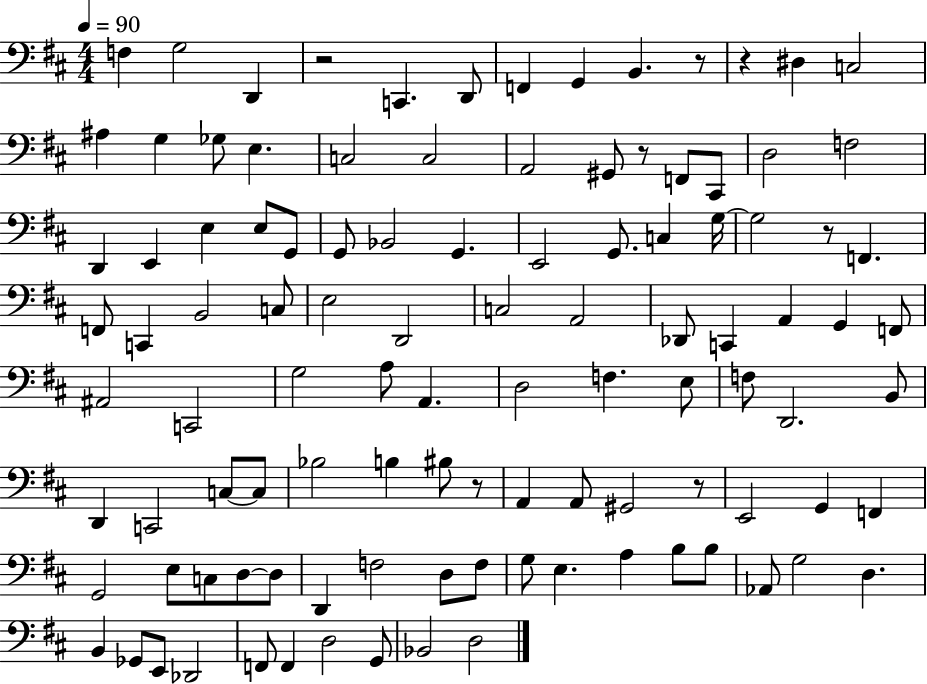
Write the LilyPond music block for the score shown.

{
  \clef bass
  \numericTimeSignature
  \time 4/4
  \key d \major
  \tempo 4 = 90
  f4 g2 d,4 | r2 c,4. d,8 | f,4 g,4 b,4. r8 | r4 dis4 c2 | \break ais4 g4 ges8 e4. | c2 c2 | a,2 gis,8 r8 f,8 cis,8 | d2 f2 | \break d,4 e,4 e4 e8 g,8 | g,8 bes,2 g,4. | e,2 g,8. c4 g16~ | g2 r8 f,4. | \break f,8 c,4 b,2 c8 | e2 d,2 | c2 a,2 | des,8 c,4 a,4 g,4 f,8 | \break ais,2 c,2 | g2 a8 a,4. | d2 f4. e8 | f8 d,2. b,8 | \break d,4 c,2 c8~ c8 | bes2 b4 bis8 r8 | a,4 a,8 gis,2 r8 | e,2 g,4 f,4 | \break g,2 e8 c8 d8~ d8 | d,4 f2 d8 f8 | g8 e4. a4 b8 b8 | aes,8 g2 d4. | \break b,4 ges,8 e,8 des,2 | f,8 f,4 d2 g,8 | bes,2 d2 | \bar "|."
}